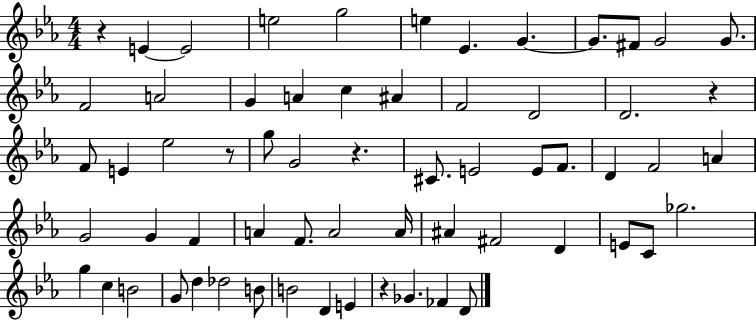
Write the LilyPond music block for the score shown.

{
  \clef treble
  \numericTimeSignature
  \time 4/4
  \key ees \major
  r4 e'4~ e'2 | e''2 g''2 | e''4 ees'4. g'4.~ | g'8. fis'8 g'2 g'8. | \break f'2 a'2 | g'4 a'4 c''4 ais'4 | f'2 d'2 | d'2. r4 | \break f'8 e'4 ees''2 r8 | g''8 g'2 r4. | cis'8. e'2 e'8 f'8. | d'4 f'2 a'4 | \break g'2 g'4 f'4 | a'4 f'8. a'2 a'16 | ais'4 fis'2 d'4 | e'8 c'8 ges''2. | \break g''4 c''4 b'2 | g'8 d''4 des''2 b'8 | b'2 d'4 e'4 | r4 ges'4. fes'4 d'8 | \break \bar "|."
}